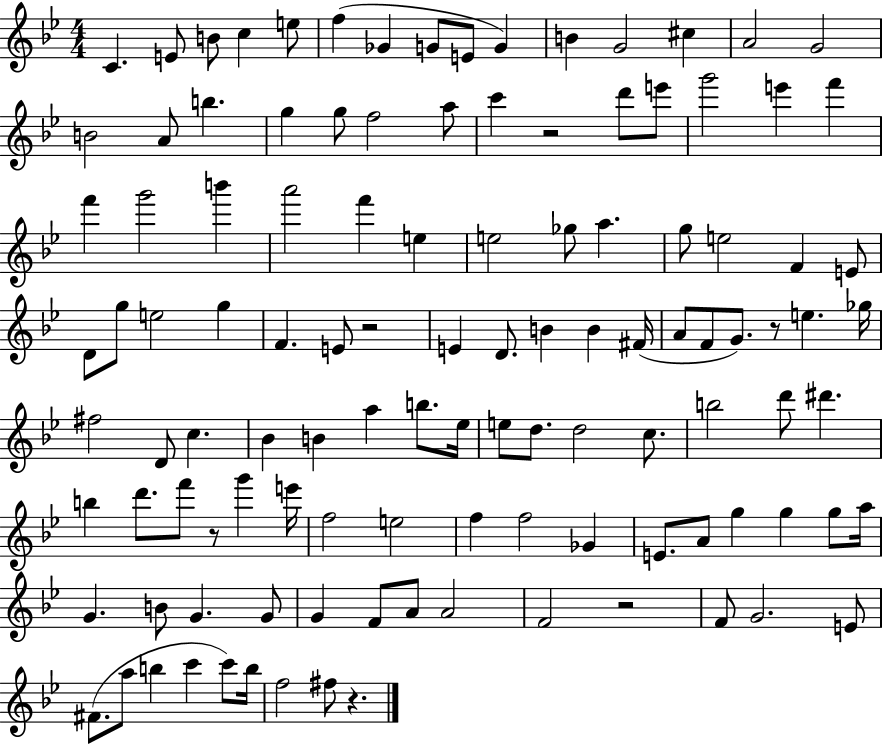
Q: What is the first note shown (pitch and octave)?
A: C4